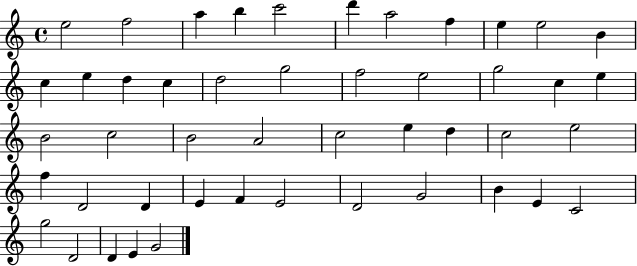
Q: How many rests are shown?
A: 0